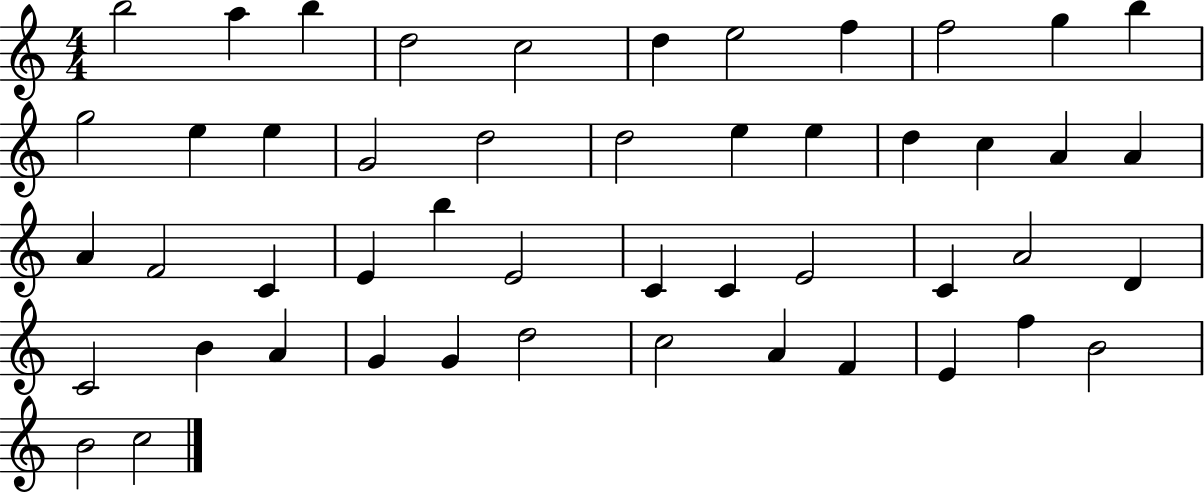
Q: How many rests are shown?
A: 0